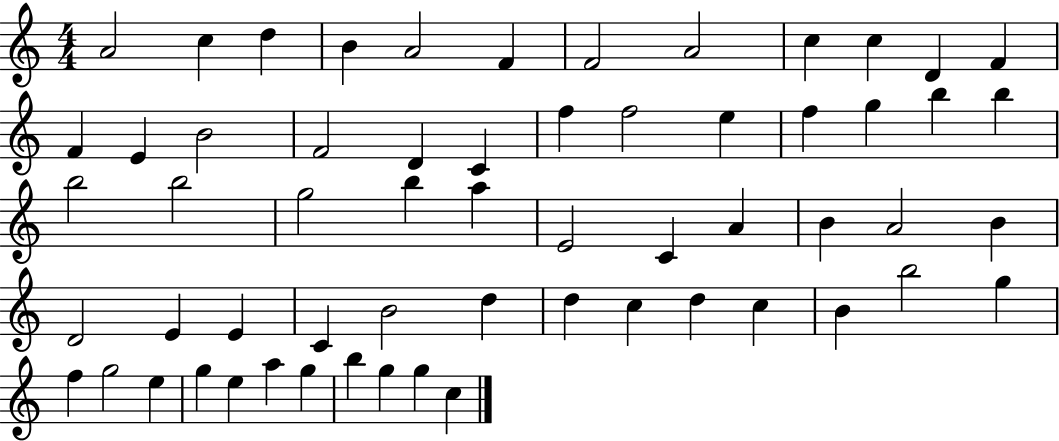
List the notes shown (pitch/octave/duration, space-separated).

A4/h C5/q D5/q B4/q A4/h F4/q F4/h A4/h C5/q C5/q D4/q F4/q F4/q E4/q B4/h F4/h D4/q C4/q F5/q F5/h E5/q F5/q G5/q B5/q B5/q B5/h B5/h G5/h B5/q A5/q E4/h C4/q A4/q B4/q A4/h B4/q D4/h E4/q E4/q C4/q B4/h D5/q D5/q C5/q D5/q C5/q B4/q B5/h G5/q F5/q G5/h E5/q G5/q E5/q A5/q G5/q B5/q G5/q G5/q C5/q